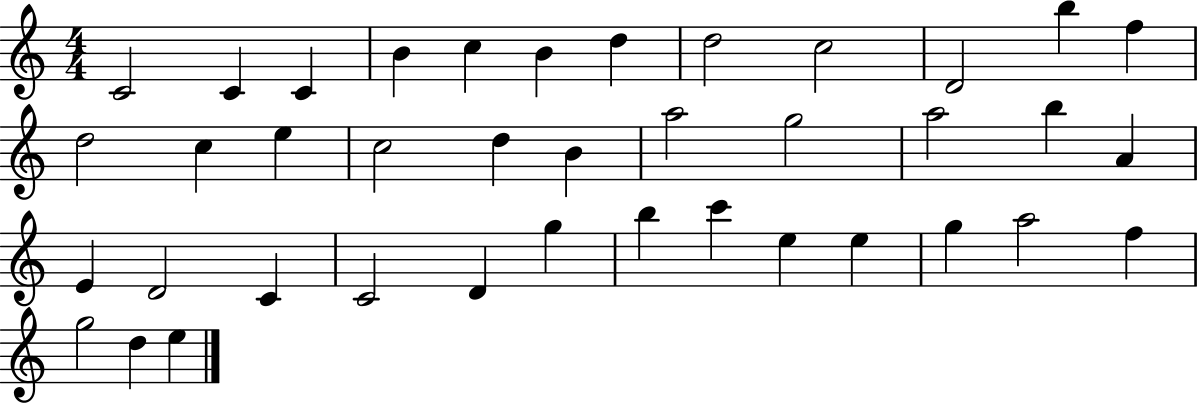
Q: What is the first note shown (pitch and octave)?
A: C4